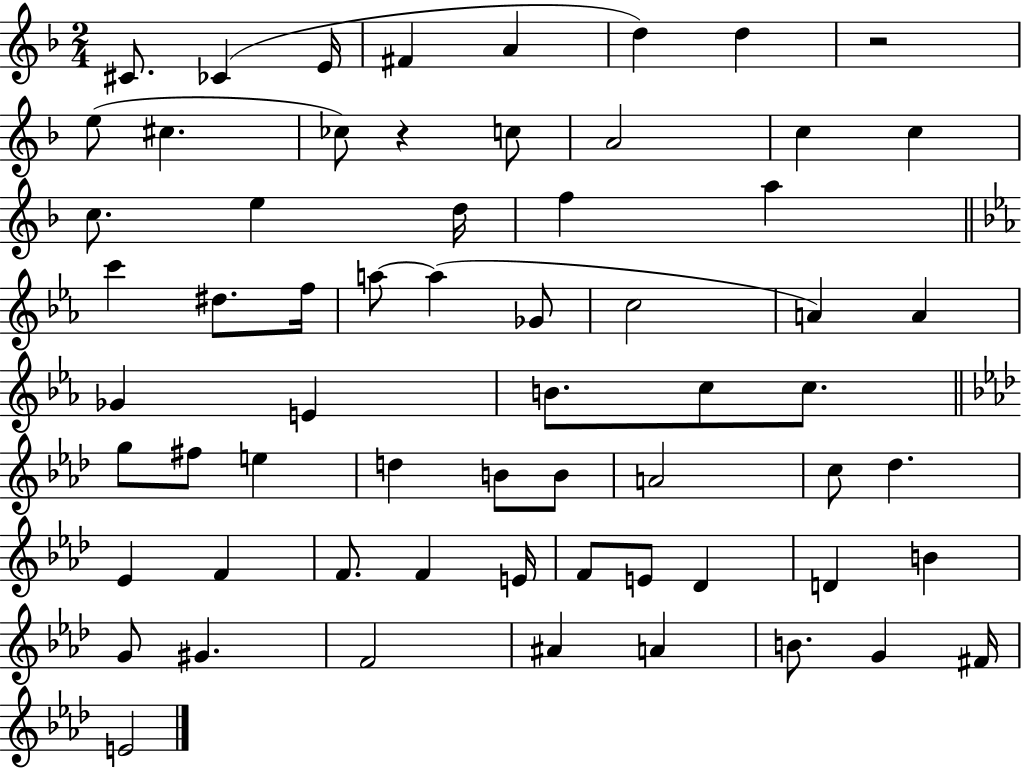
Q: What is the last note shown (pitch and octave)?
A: E4